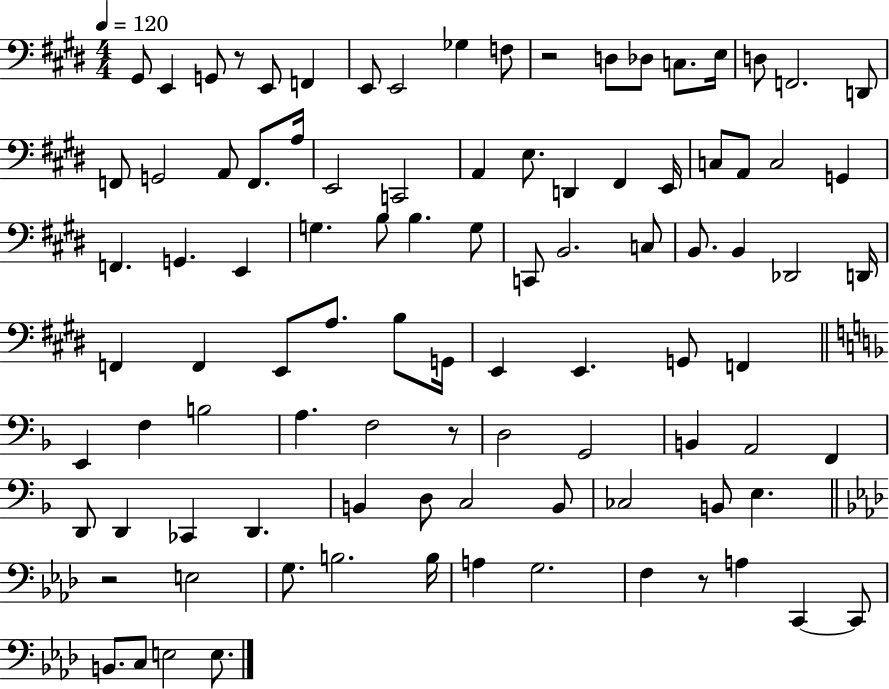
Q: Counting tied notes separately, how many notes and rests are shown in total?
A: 96